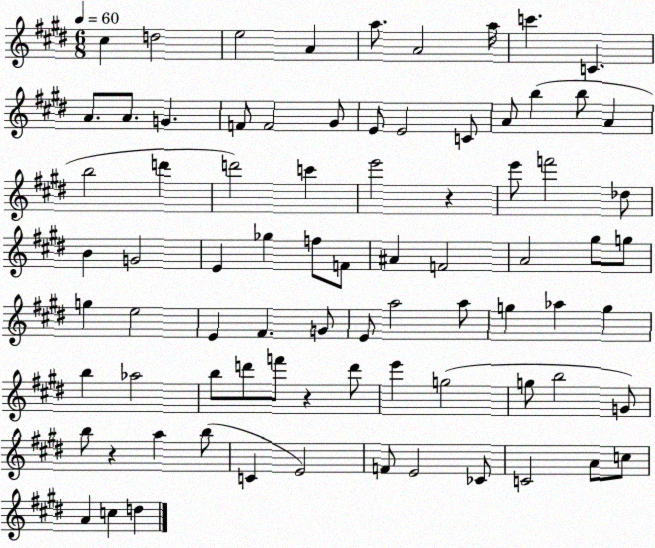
X:1
T:
M:6/8
L:1/8
Q:1/4=60
K:E
c2 =d4 | e4 A2 | a3/2 A4 a/2 | =c'3 =C3 |
A3/2 A3/2 =G3 | =F =F4 G | E E4 =C | A (b2 b A2 |
b4 =d'2 | =d'4) =c'2 | e'4 z2 | e' =f'4 _d |
B2 =G4 | E2 _g2 =f =F | ^A2 =F4 | A4 g =g |
=g2 e4 | E2 F3 =G | E a4 a | =g2 _a2 =g2 |
b2 _a4 | b =d' =f' z2 =d' | e'2 (=g4 | =g b4 =G) |
b z2 a2 (b | =C2 E4) | =F E4 _C | =C4 A =c |
A2 =c2 =d2 |]